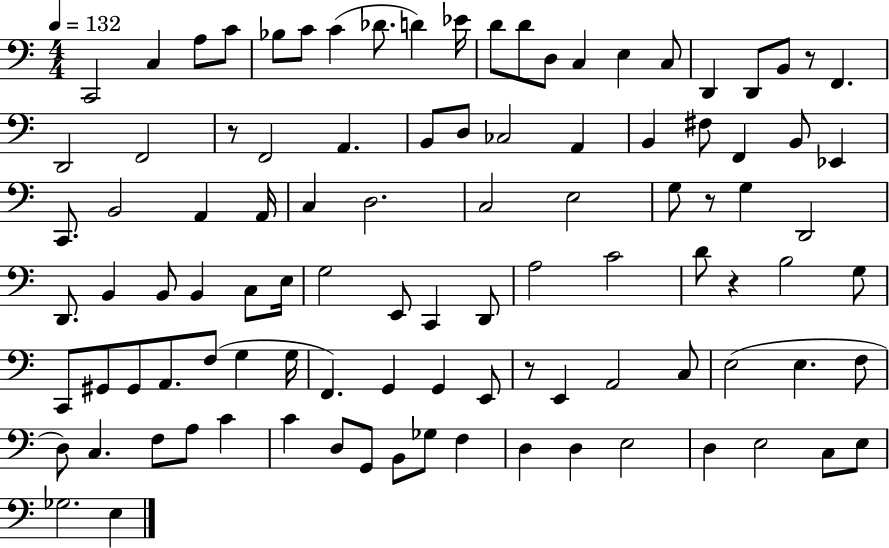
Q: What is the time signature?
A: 4/4